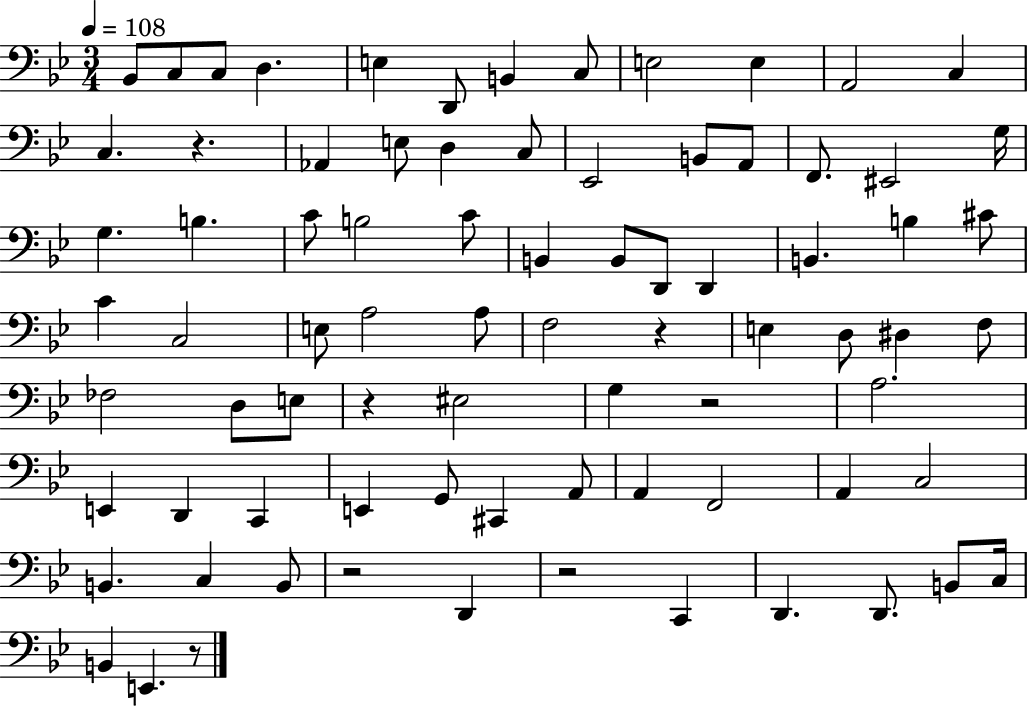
Bb2/e C3/e C3/e D3/q. E3/q D2/e B2/q C3/e E3/h E3/q A2/h C3/q C3/q. R/q. Ab2/q E3/e D3/q C3/e Eb2/h B2/e A2/e F2/e. E#2/h G3/s G3/q. B3/q. C4/e B3/h C4/e B2/q B2/e D2/e D2/q B2/q. B3/q C#4/e C4/q C3/h E3/e A3/h A3/e F3/h R/q E3/q D3/e D#3/q F3/e Fb3/h D3/e E3/e R/q E#3/h G3/q R/h A3/h. E2/q D2/q C2/q E2/q G2/e C#2/q A2/e A2/q F2/h A2/q C3/h B2/q. C3/q B2/e R/h D2/q R/h C2/q D2/q. D2/e. B2/e C3/s B2/q E2/q. R/e